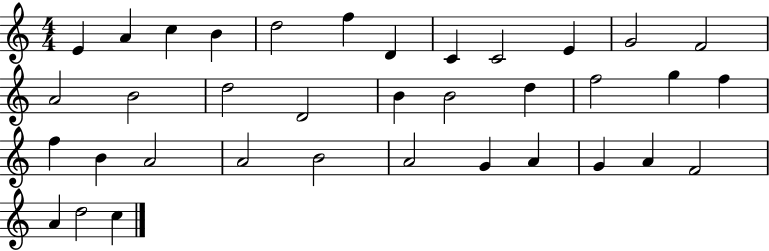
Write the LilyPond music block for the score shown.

{
  \clef treble
  \numericTimeSignature
  \time 4/4
  \key c \major
  e'4 a'4 c''4 b'4 | d''2 f''4 d'4 | c'4 c'2 e'4 | g'2 f'2 | \break a'2 b'2 | d''2 d'2 | b'4 b'2 d''4 | f''2 g''4 f''4 | \break f''4 b'4 a'2 | a'2 b'2 | a'2 g'4 a'4 | g'4 a'4 f'2 | \break a'4 d''2 c''4 | \bar "|."
}